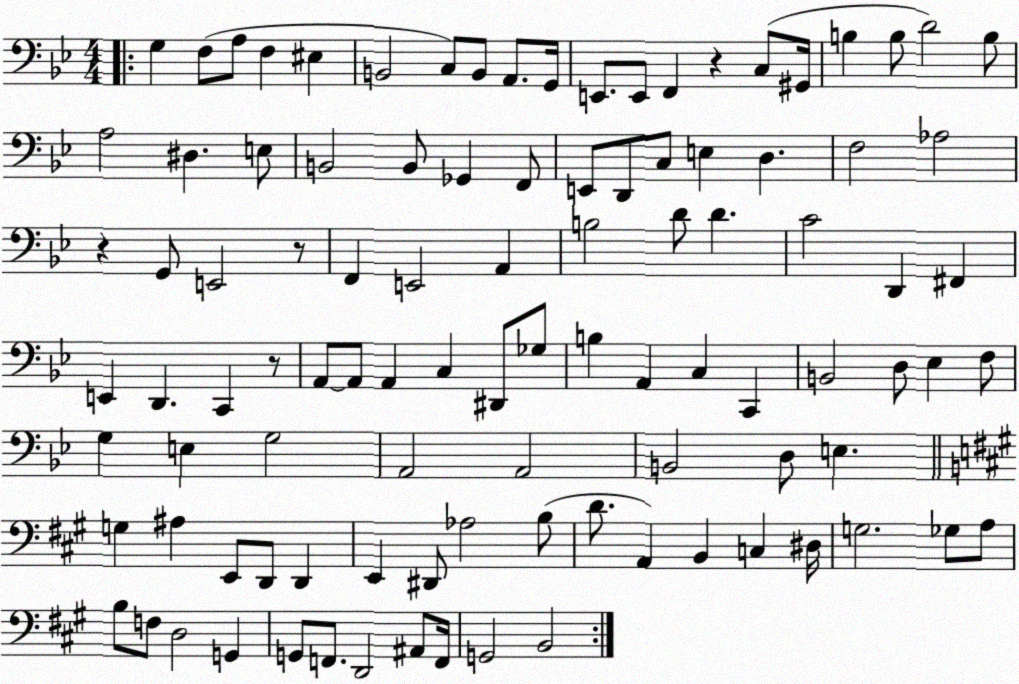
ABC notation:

X:1
T:
M:4/4
L:1/8
K:Bb clef=bass
|: G,2 (F, A, F,2 ^E,2 | =B,,4 C,) =B,, A,,3/2 G,,/2 | =E,,3/2 =E,, F,,2 z2 (C, ^G,,/2 | =B,2 =B, D4) =B, |
A,4 ^D,3 =E, | =B,,4 =B,, _G,,2 F,, | =E,, D,, C, =E,2 D,3 | F,4 _A,4 |
z2 G,, =E,,4 z | F,,2 =E,,4 A,,2 | =B,4 D D3 | C4 D,,2 ^F,,2 |
=E,,2 D,,3 C,,2 z | A,,- A,, A,,2 C,2 ^D,, _G, | =B,2 A,,2 C,2 C,,2 | =B,,4 D, E,2 F, |
G,2 =E,2 G,4 | A,,4 A,,4 | =B,,4 D, =E,3 ||
K:A clef=bass
=G,2 ^A,2 E,, D,, D,,2 | E,,2 ^D,, _A,4 (B, | D3/2 A,,2) B,,2 =C,2 ^D,/2 | =G,6 _G, A, |
B, =F, D,4 =G,,2 | =G,, =F,,3/2 D,,4 ^A,, =F,,/2 | =G,,4 B,,4 :|